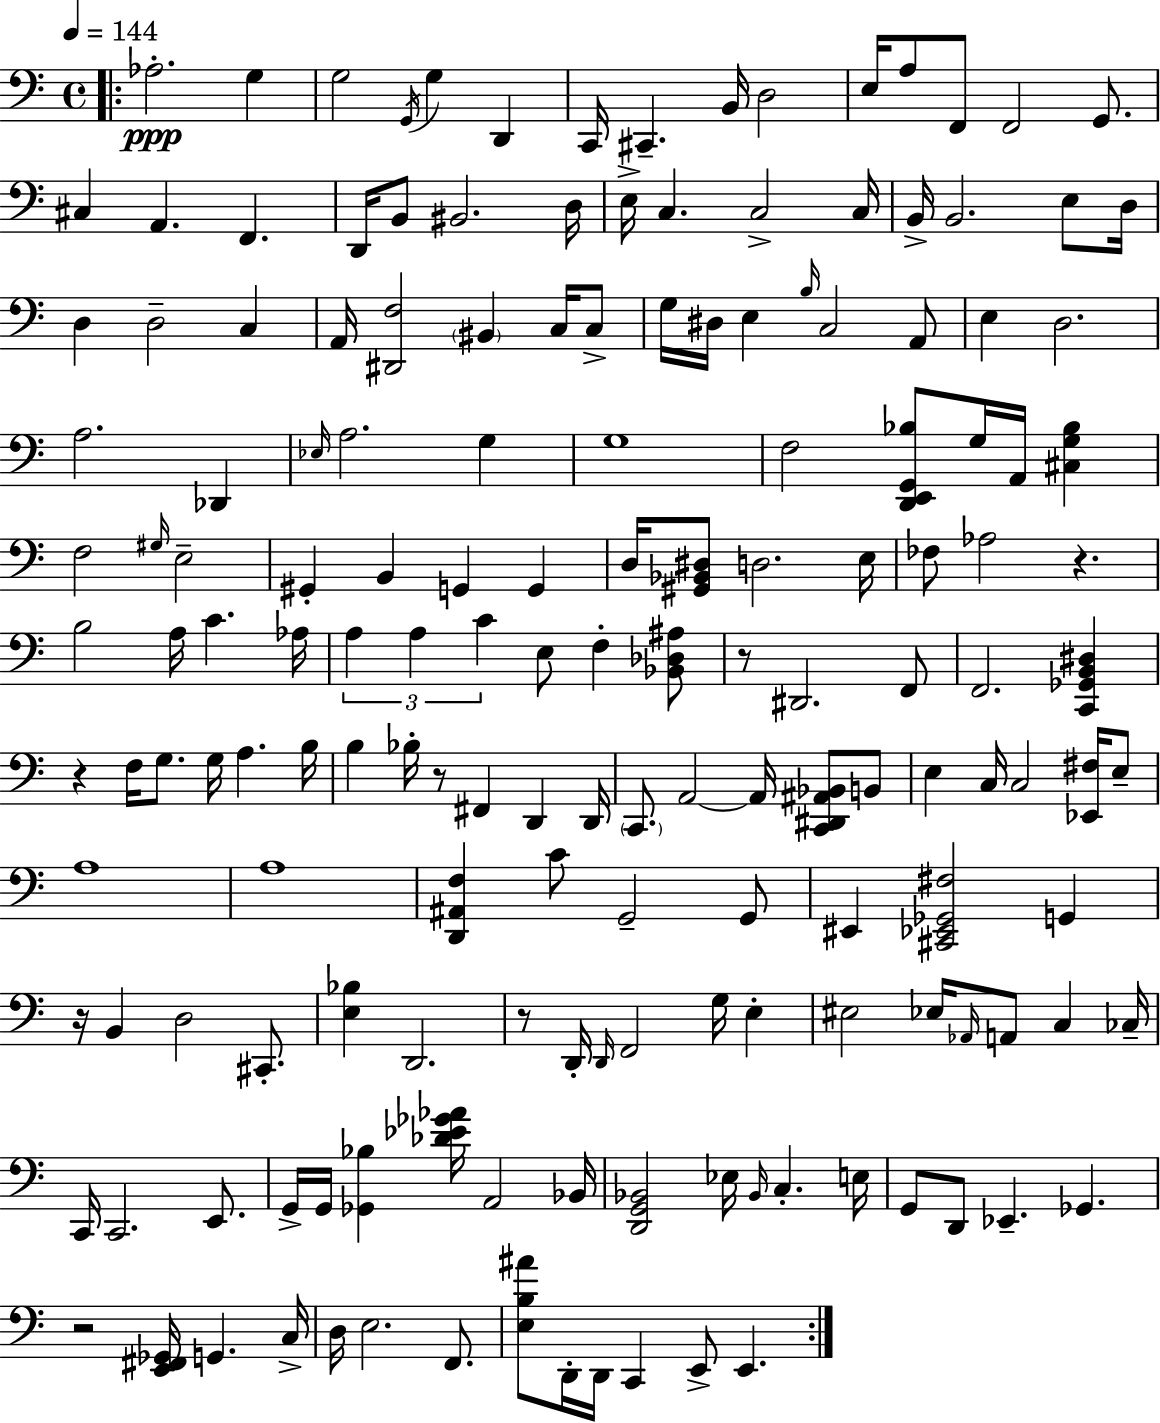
{
  \clef bass
  \time 4/4
  \defaultTimeSignature
  \key c \major
  \tempo 4 = 144
  \repeat volta 2 { \bar ".|:" aes2.-.\ppp g4 | g2 \acciaccatura { g,16 } g4 d,4 | c,16 cis,4.-- b,16 d2 | e16 a8 f,8 f,2 g,8. | \break cis4 a,4. f,4. | d,16 b,8 bis,2. d16 | e16-> c4. c2-> c16 | b,16-> b,2. e8 d16 | \break d4 d2-- c4 | a,16 <dis, f>2 \parenthesize bis,4 c16 c8-> | g16 dis16 e4 \grace { b16 } c2 a,8 | e4 d2. | \break a2. des,4 | \grace { ees16 } a2. g4 | g1 | f2 <d, e, g, bes>8 g16 a,16 <cis g bes>4 | \break f2 \grace { gis16 } e2-- | gis,4-. b,4 g,4 g,4 | d16 <gis, bes, dis>8 d2. e16 | fes8 aes2 r4. | \break b2 a16 c'4. aes16 | \tuplet 3/2 { a4 a4 c'4 } e8 f4-. <bes, des ais>8 | r8 dis,2. f,8 | f,2. <c, ges, b, dis>4 | \break r4 f16 g8. g16 a4. b16 | b4 bes16-. r8 fis,4 d,4 d,16 | \parenthesize c,8. a,2~ a,16 <c, dis, ais, bes,>8 b,8 | e4 c16 c2 <ees, fis>16 e8-- | \break a1 | a1 | <d, ais, f>4 c'8 g,2-- g,8 | eis,4 <cis, ees, ges, fis>2 g,4 | \break r16 b,4 d2 cis,8.-. | <e bes>4 d,2. | r8 d,16-. \grace { d,16 } f,2 g16 e4-. | eis2 ees16 \grace { aes,16 } a,8 c4 ces16-- | \break c,16 c,2. e,8. | g,16-> g,16 <ges, bes>4 <des' ees' ges' aes'>16 a,2 bes,16 | <d, g, bes,>2 ees16 \grace { bes,16 } c4.-. e16 | g,8 d,8 ees,4.-- ges,4. | \break r2 <e, fis, ges,>16 g,4. c16-> | d16 e2. f,8. | <e b ais'>8 d,16-. d,16 c,4 e,8-> e,4. | }
}